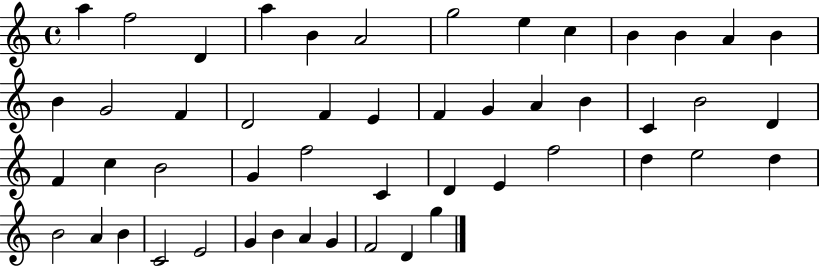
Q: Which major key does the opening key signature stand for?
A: C major